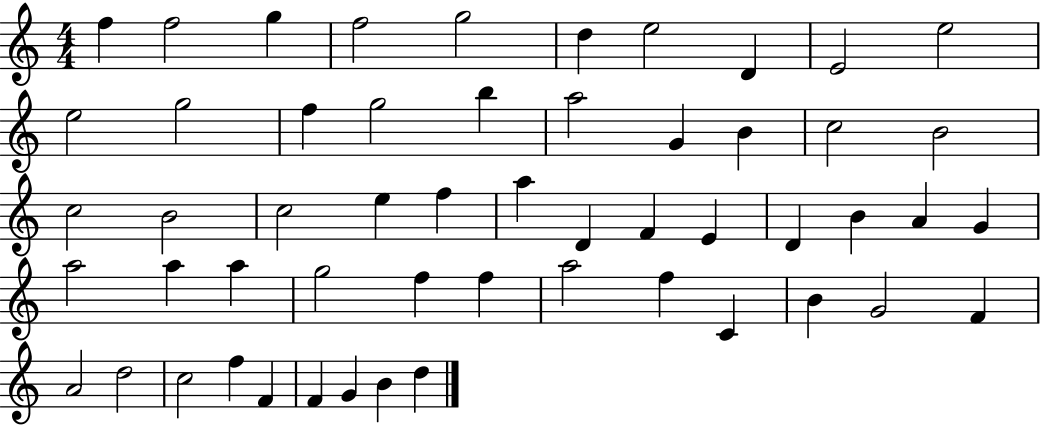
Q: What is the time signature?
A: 4/4